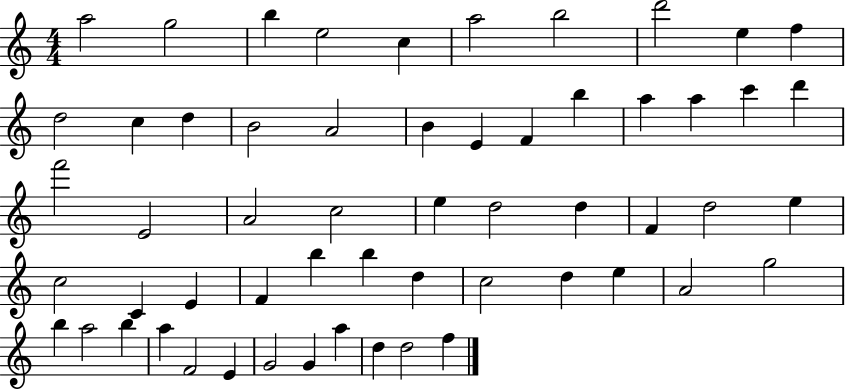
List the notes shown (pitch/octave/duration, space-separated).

A5/h G5/h B5/q E5/h C5/q A5/h B5/h D6/h E5/q F5/q D5/h C5/q D5/q B4/h A4/h B4/q E4/q F4/q B5/q A5/q A5/q C6/q D6/q F6/h E4/h A4/h C5/h E5/q D5/h D5/q F4/q D5/h E5/q C5/h C4/q E4/q F4/q B5/q B5/q D5/q C5/h D5/q E5/q A4/h G5/h B5/q A5/h B5/q A5/q F4/h E4/q G4/h G4/q A5/q D5/q D5/h F5/q